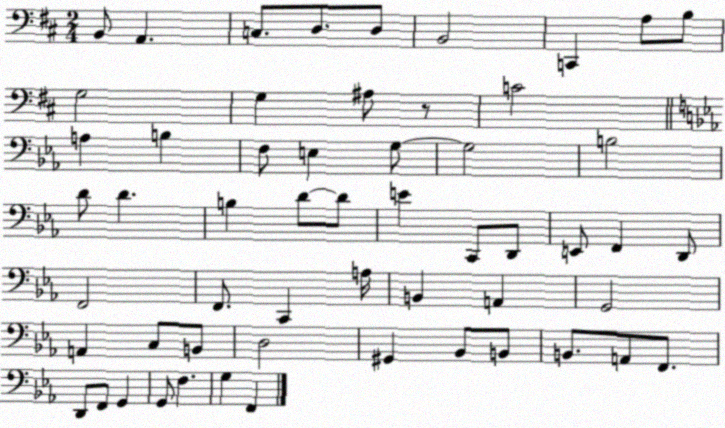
X:1
T:
M:2/4
L:1/8
K:D clef=bass
B,, A,,3 | =C,3/2 D,3/2 D, | B,,4 | =C,,2 A, B, |
G,4 | G,2 ^A, z | =C4 ||
K:Cm clef=bass
=A,2 =B,2 | F, =E,2 G,- | G,4 | =B,4 |
D D3 | =B,2 D- D | =E2 C,, D,, | =E,, F,,2 D,, |
F,,4 | F,,3/2 C,,2 =A,/2 | =B,,2 =A,,2 | G,,4 |
=A,,2 C, =B,, | D,4 | ^G,,2 B,, =B,, | =B,,3/2 =A,, F,,3/2 |
D,, F,, G,,2 | G,, F,3 | G,2 F,,2 |]